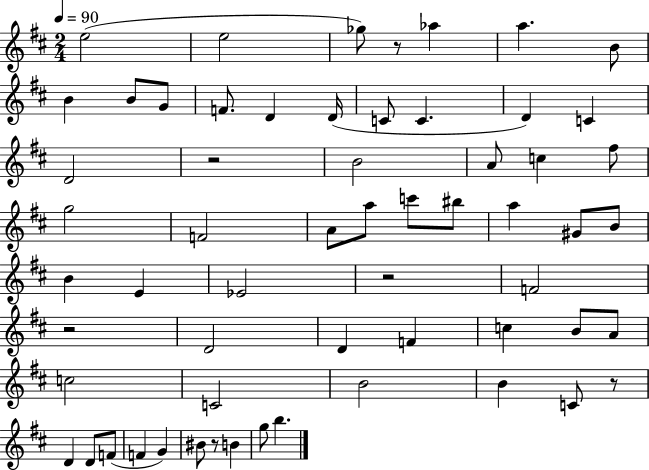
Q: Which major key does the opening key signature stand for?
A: D major